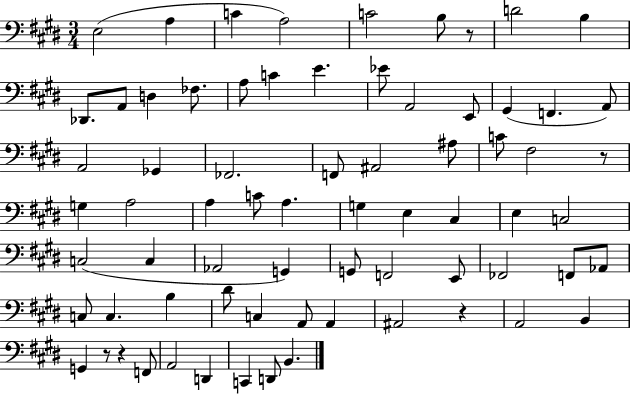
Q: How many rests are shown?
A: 5